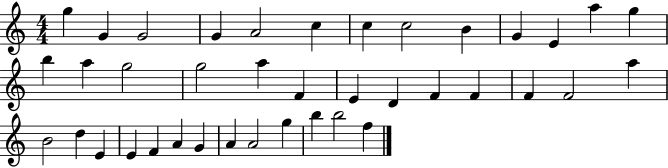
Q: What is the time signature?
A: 4/4